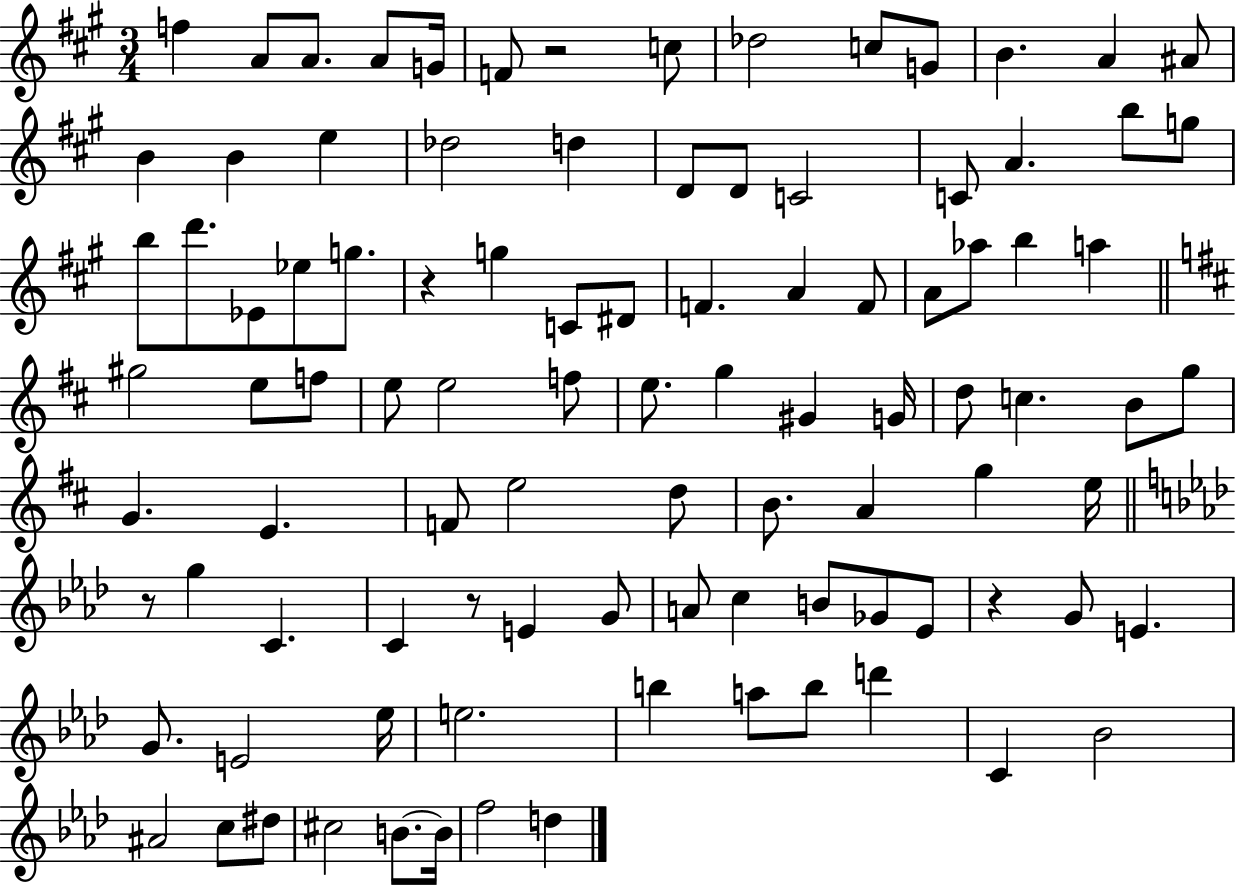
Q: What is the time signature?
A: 3/4